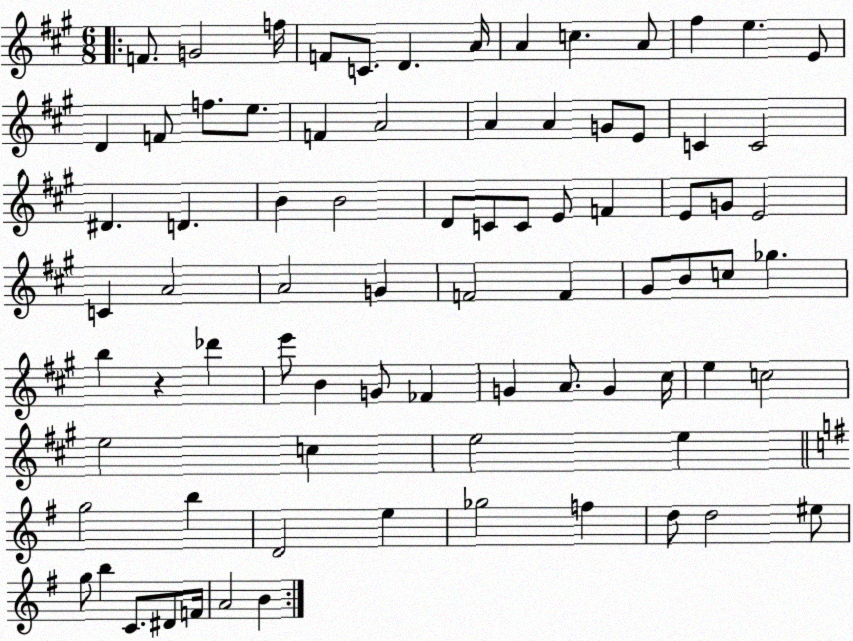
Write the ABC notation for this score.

X:1
T:
M:6/8
L:1/8
K:A
|: =F3/2 =G4 =f/2 | =F =C3/2 D3 A/2 | A2 =c3 A | f2 e3 E |
D2 =F =f3/2 e3/2 | =F2 A4 | A2 A2 =G E | =C2 =C4 |
^D3 =D3 | B2 B4 | D =C =C E =F2 | E =G E4 |
=C2 A4 | A4 =G2 | =F4 =F2 | G B =c _g3 |
b2 z2 _d'2 | e' B2 =G _F2 | =G2 A3/2 =G2 c/2 | e2 =c4 |
e4 =c2 | e4 e2 ||
K:G
g4 b2 | D4 e2 | _g4 =f2 | d d4 ^e |
g b2 C3/2 ^D =F/2 | A4 B2 :|